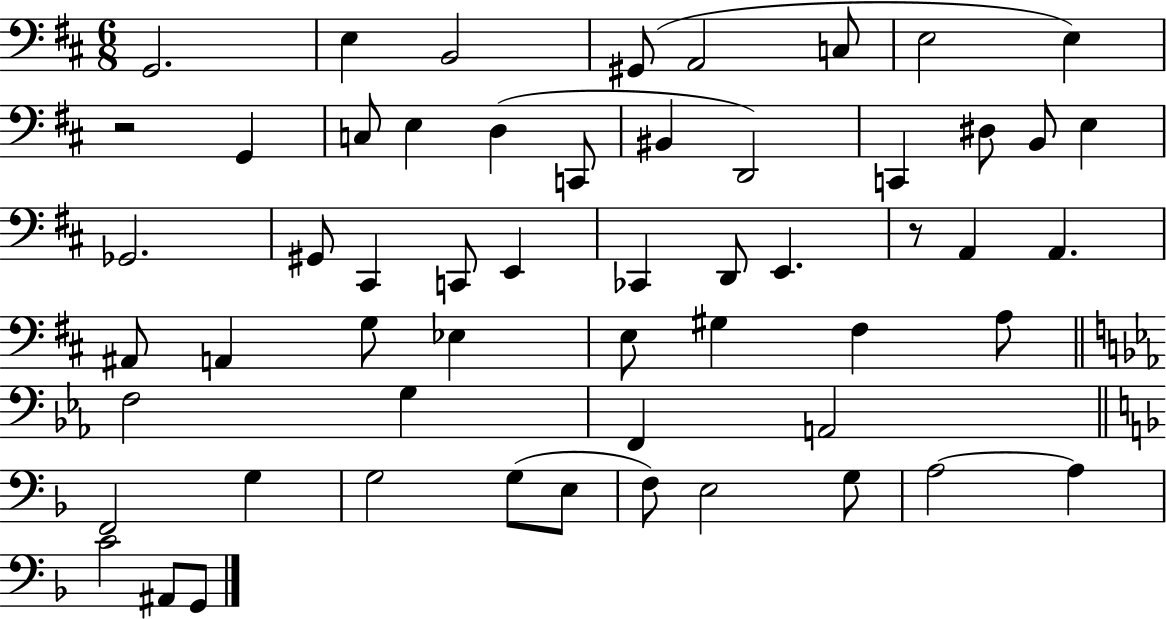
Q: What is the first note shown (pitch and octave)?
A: G2